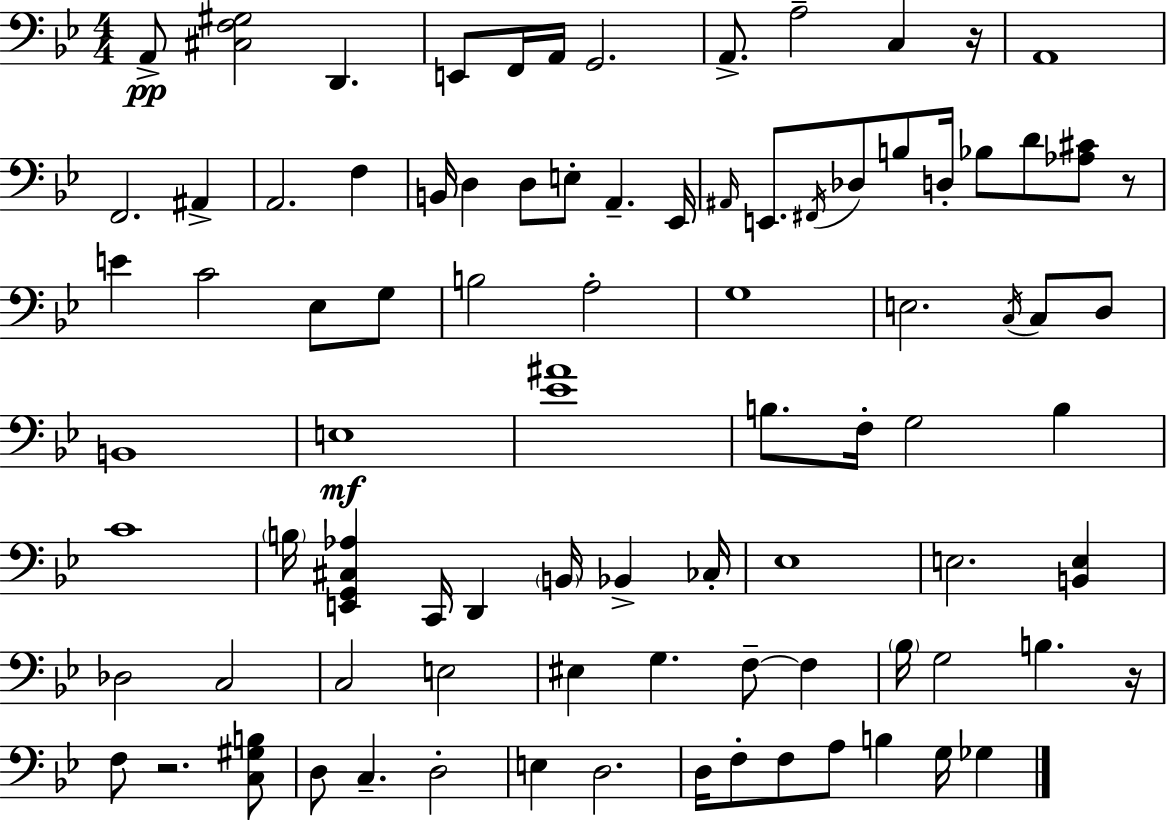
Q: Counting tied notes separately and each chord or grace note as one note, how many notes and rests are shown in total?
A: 88